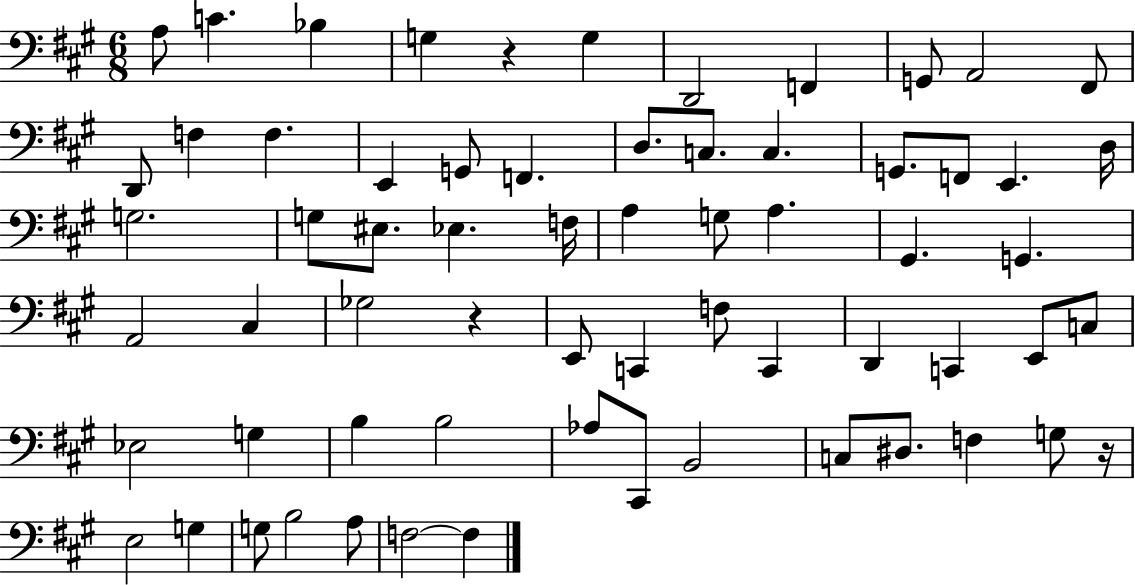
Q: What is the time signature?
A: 6/8